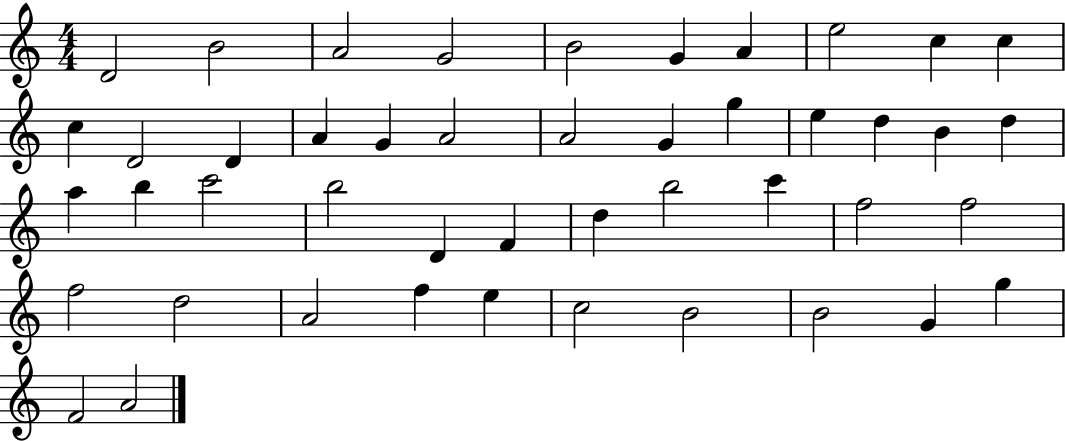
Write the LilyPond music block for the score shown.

{
  \clef treble
  \numericTimeSignature
  \time 4/4
  \key c \major
  d'2 b'2 | a'2 g'2 | b'2 g'4 a'4 | e''2 c''4 c''4 | \break c''4 d'2 d'4 | a'4 g'4 a'2 | a'2 g'4 g''4 | e''4 d''4 b'4 d''4 | \break a''4 b''4 c'''2 | b''2 d'4 f'4 | d''4 b''2 c'''4 | f''2 f''2 | \break f''2 d''2 | a'2 f''4 e''4 | c''2 b'2 | b'2 g'4 g''4 | \break f'2 a'2 | \bar "|."
}